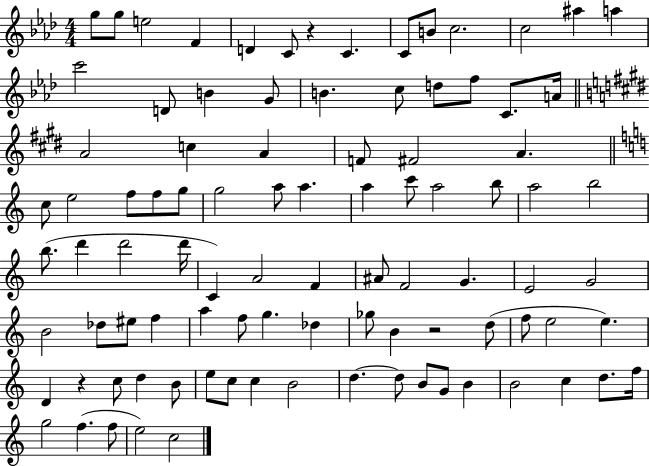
G5/e G5/e E5/h F4/q D4/q C4/e R/q C4/q. C4/e B4/e C5/h. C5/h A#5/q A5/q C6/h D4/e B4/q G4/e B4/q. C5/e D5/e F5/e C4/e. A4/s A4/h C5/q A4/q F4/e F#4/h A4/q. C5/e E5/h F5/e F5/e G5/e G5/h A5/e A5/q. A5/q C6/e A5/h B5/e A5/h B5/h B5/e. D6/q D6/h D6/s C4/q A4/h F4/q A#4/e F4/h G4/q. E4/h G4/h B4/h Db5/e E#5/e F5/q A5/q F5/e G5/q. Db5/q Gb5/e B4/q R/h D5/e F5/e E5/h E5/q. D4/q R/q C5/e D5/q B4/e E5/e C5/e C5/q B4/h D5/q. D5/e B4/e G4/e B4/q B4/h C5/q D5/e. F5/s G5/h F5/q. F5/e E5/h C5/h